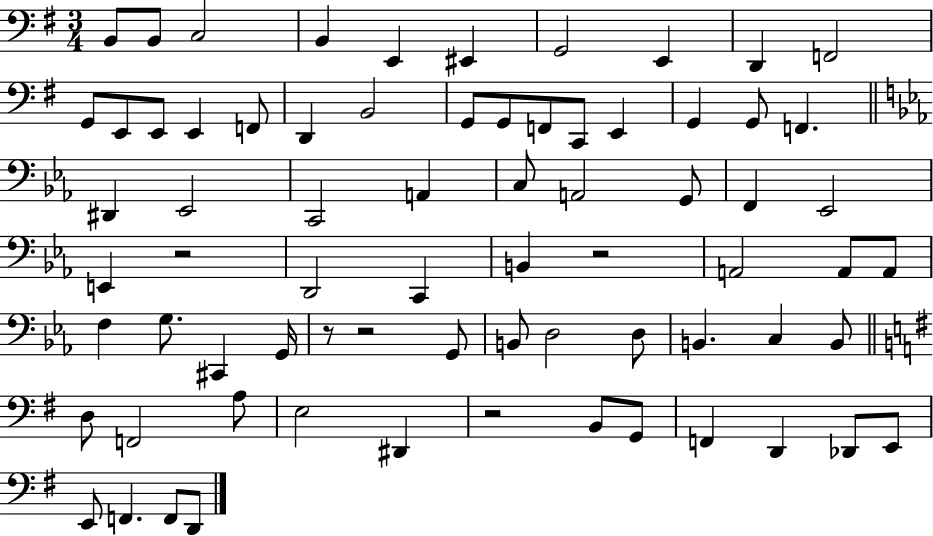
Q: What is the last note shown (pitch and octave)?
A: D2